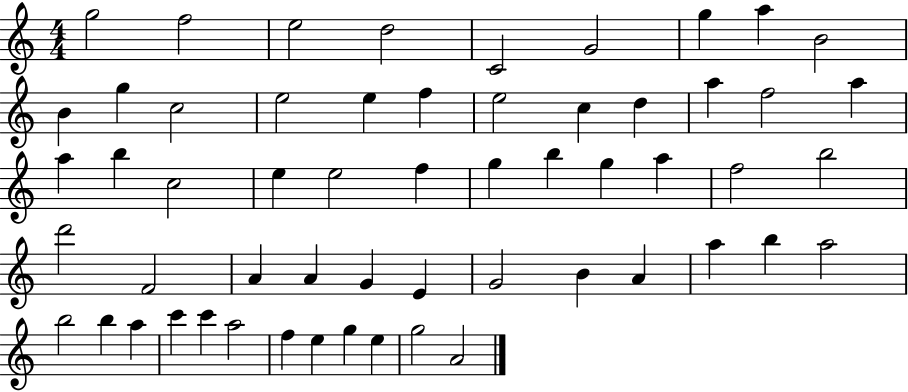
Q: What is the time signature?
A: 4/4